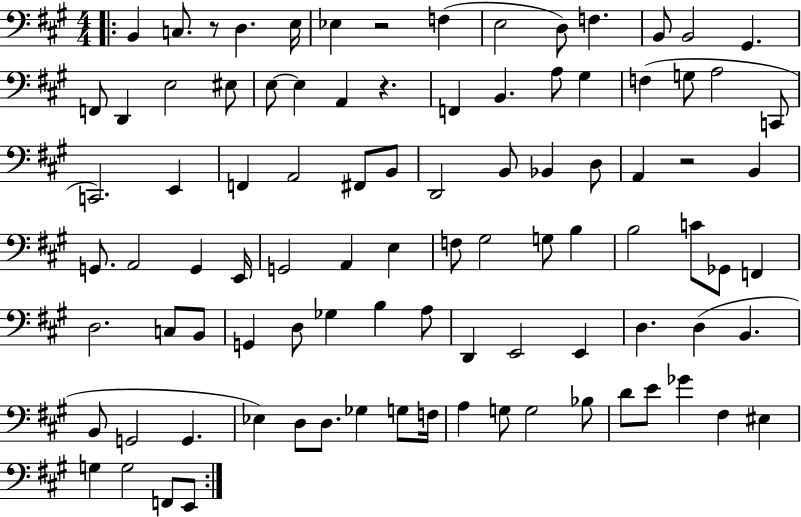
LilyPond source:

{
  \clef bass
  \numericTimeSignature
  \time 4/4
  \key a \major
  \repeat volta 2 { \bar ".|:" b,4 c8. r8 d4. e16 | ees4 r2 f4( | e2 d8) f4. | b,8 b,2 gis,4. | \break f,8 d,4 e2 eis8 | e8~ e4 a,4 r4. | f,4 b,4. a8 gis4 | f4( g8 a2 c,8 | \break c,2.) e,4 | f,4 a,2 fis,8 b,8 | d,2 b,8 bes,4 d8 | a,4 r2 b,4 | \break g,8. a,2 g,4 e,16 | g,2 a,4 e4 | f8 gis2 g8 b4 | b2 c'8 ges,8 f,4 | \break d2. c8 b,8 | g,4 d8 ges4 b4 a8 | d,4 e,2 e,4 | d4. d4( b,4. | \break b,8 g,2 g,4. | ees4) d8 d8. ges4 g8 f16 | a4 g8 g2 bes8 | d'8 e'8 ges'4 fis4 eis4 | \break g4 g2 f,8 e,8 | }
}